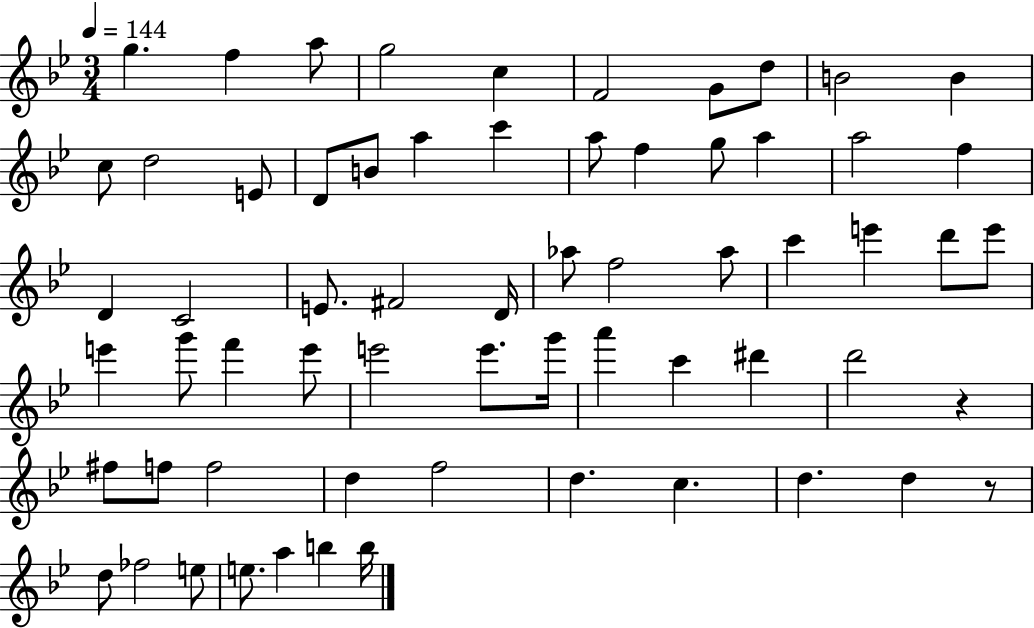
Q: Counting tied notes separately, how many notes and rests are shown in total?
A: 64